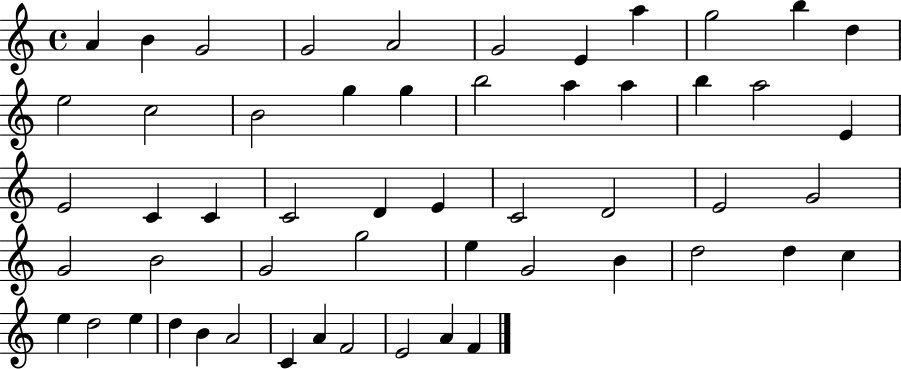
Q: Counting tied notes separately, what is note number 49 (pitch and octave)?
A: C4